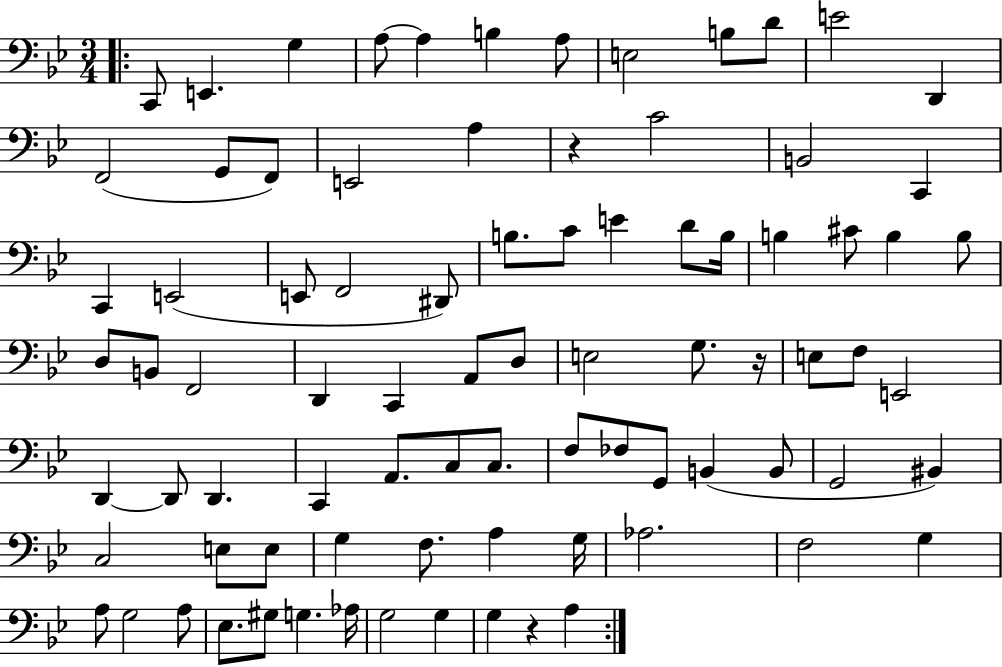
X:1
T:
M:3/4
L:1/8
K:Bb clef=bass
|: C,, =E,,3 G,2 | A,- A,2 =B,2 A, | =E,4 =B, D | =E4 D,,2 |
(F,,4 G,, F,,) | =E,,4 A,2 | z2 C4 | =B,,4 C,,2 |
C,,2 (=E,,4 | =E,, F,,4 ^D,,) | =B,3/2 C =E2 D =B,/2 | =B,2 ^C =B,2 =B, |
D, =B,, F,,4 | D,,2 C,,2 A,, D, | =E,4 G,3/2 z/2 | =E, F, =E,,4 |
D,,2- D,, D,,3 | C,,2 A,,3/2 C, C,3/2 | F, _F, G,, (=B,,2 =B,, | G,,4 ^B,,2) |
C,4 =E, =E, | G,2 F,3/2 A,2 G,/2 | _A,6 | F,4 G,2 |
A, G,4 A, | E,3/2 ^G, =G,3 _A,/2 | G,4 G,2 | G,2 z2 A,2 :|